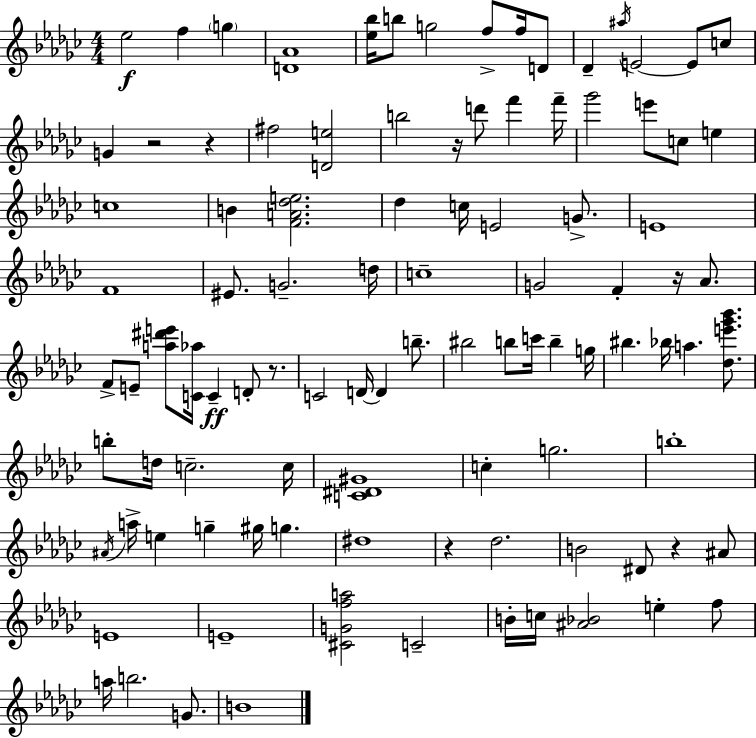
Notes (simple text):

Eb5/h F5/q G5/q [D4,Ab4]/w [Eb5,Bb5]/s B5/e G5/h F5/e F5/s D4/e Db4/q {A#5/s} E4/h E4/e C5/e G4/q R/h R/q F#5/h [D4,E5]/h B5/h R/s D6/e F6/q F6/s Gb6/h E6/e C5/e E5/q C5/w B4/q [F4,A4,Db5,E5]/h. Db5/q C5/s E4/h G4/e. E4/w F4/w E#4/e. G4/h. D5/s C5/w G4/h F4/q R/s Ab4/e. F4/e E4/e [A5,D#6,E6]/e [C4,Ab5]/s C4/q D4/e R/e. C4/h D4/s D4/q B5/e. B#5/h B5/e C6/s B5/q G5/s B#5/q. Bb5/s A5/q. [Db5,E6,Gb6,Bb6]/e. B5/e D5/s C5/h. C5/s [C4,D#4,G#4]/w C5/q G5/h. B5/w {A#4/s} A5/s E5/q G5/q G#5/s G5/q. D#5/w R/q Db5/h. B4/h D#4/e R/q A#4/e E4/w E4/w [C#4,G4,F5,A5]/h C4/h B4/s C5/s [A#4,Bb4]/h E5/q F5/e A5/s B5/h. G4/e. B4/w